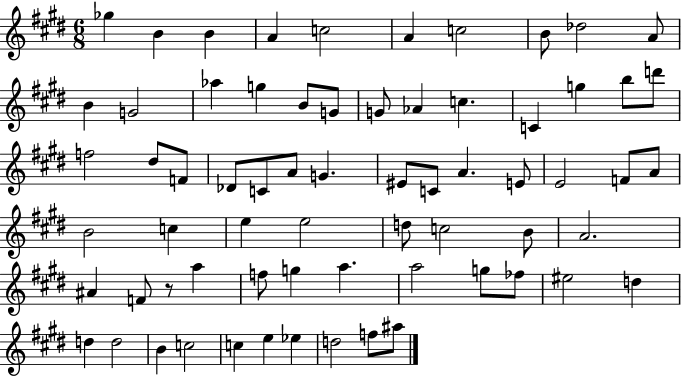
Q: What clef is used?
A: treble